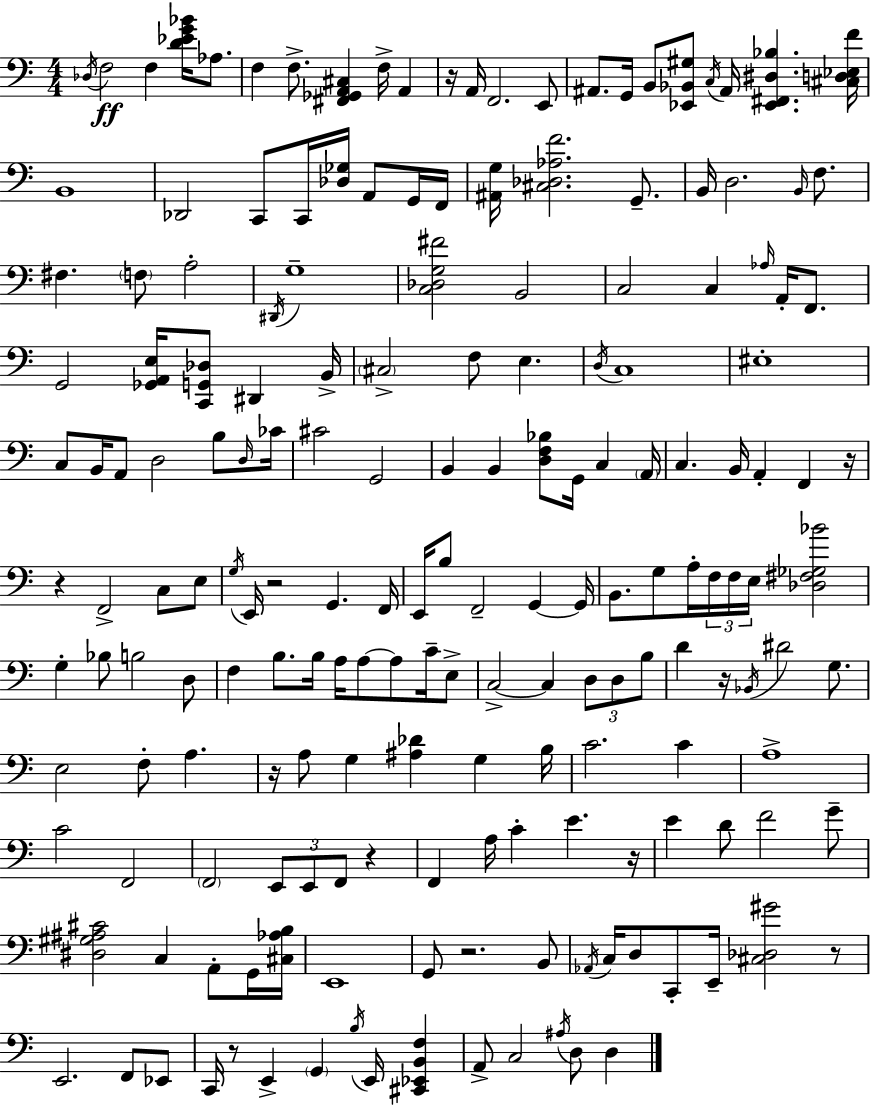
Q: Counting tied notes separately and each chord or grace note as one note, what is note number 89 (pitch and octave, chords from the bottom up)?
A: G2